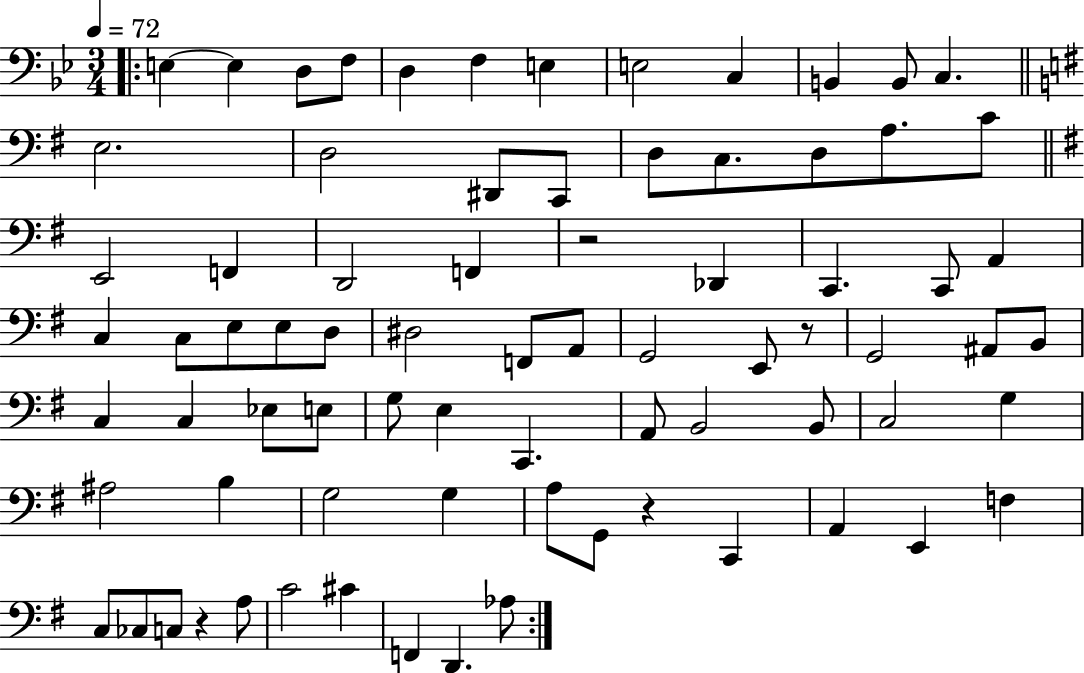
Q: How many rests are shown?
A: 4